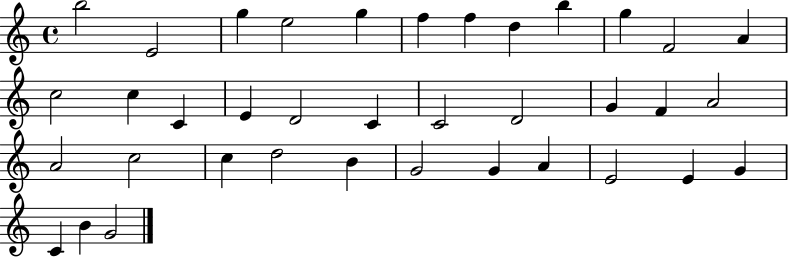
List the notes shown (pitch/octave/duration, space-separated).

B5/h E4/h G5/q E5/h G5/q F5/q F5/q D5/q B5/q G5/q F4/h A4/q C5/h C5/q C4/q E4/q D4/h C4/q C4/h D4/h G4/q F4/q A4/h A4/h C5/h C5/q D5/h B4/q G4/h G4/q A4/q E4/h E4/q G4/q C4/q B4/q G4/h